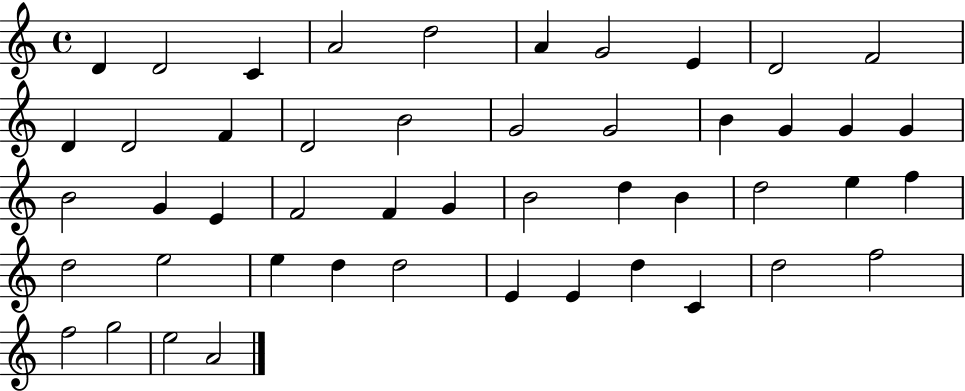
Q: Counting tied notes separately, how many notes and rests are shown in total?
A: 48